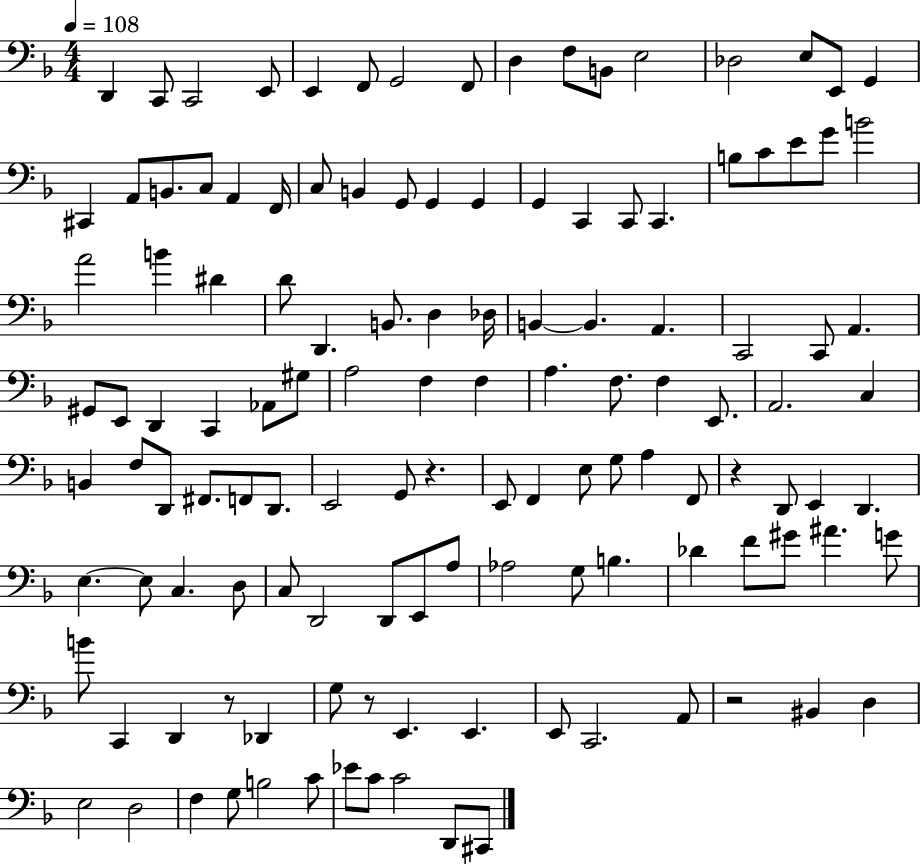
D2/q C2/e C2/h E2/e E2/q F2/e G2/h F2/e D3/q F3/e B2/e E3/h Db3/h E3/e E2/e G2/q C#2/q A2/e B2/e. C3/e A2/q F2/s C3/e B2/q G2/e G2/q G2/q G2/q C2/q C2/e C2/q. B3/e C4/e E4/e G4/e B4/h A4/h B4/q D#4/q D4/e D2/q. B2/e. D3/q Db3/s B2/q B2/q. A2/q. C2/h C2/e A2/q. G#2/e E2/e D2/q C2/q Ab2/e G#3/e A3/h F3/q F3/q A3/q. F3/e. F3/q E2/e. A2/h. C3/q B2/q F3/e D2/e F#2/e. F2/e D2/e. E2/h G2/e R/q. E2/e F2/q E3/e G3/e A3/q F2/e R/q D2/e E2/q D2/q. E3/q. E3/e C3/q. D3/e C3/e D2/h D2/e E2/e A3/e Ab3/h G3/e B3/q. Db4/q F4/e G#4/e A#4/q. G4/e B4/e C2/q D2/q R/e Db2/q G3/e R/e E2/q. E2/q. E2/e C2/h. A2/e R/h B#2/q D3/q E3/h D3/h F3/q G3/e B3/h C4/e Eb4/e C4/e C4/h D2/e C#2/e